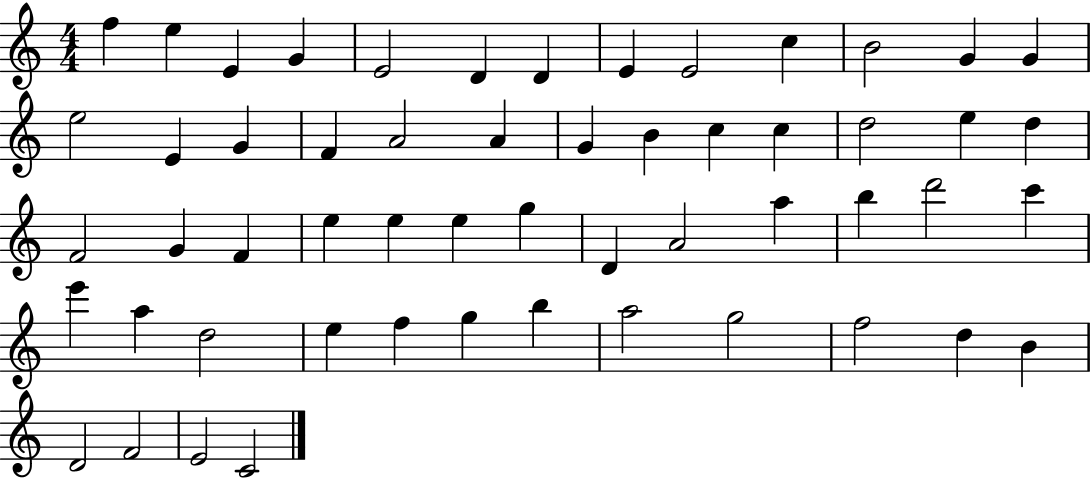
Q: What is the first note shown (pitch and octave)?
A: F5